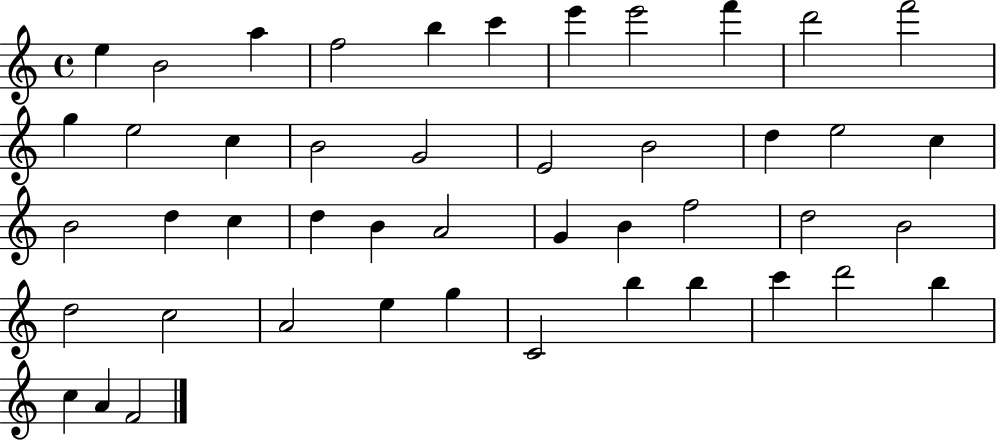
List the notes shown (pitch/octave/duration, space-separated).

E5/q B4/h A5/q F5/h B5/q C6/q E6/q E6/h F6/q D6/h F6/h G5/q E5/h C5/q B4/h G4/h E4/h B4/h D5/q E5/h C5/q B4/h D5/q C5/q D5/q B4/q A4/h G4/q B4/q F5/h D5/h B4/h D5/h C5/h A4/h E5/q G5/q C4/h B5/q B5/q C6/q D6/h B5/q C5/q A4/q F4/h